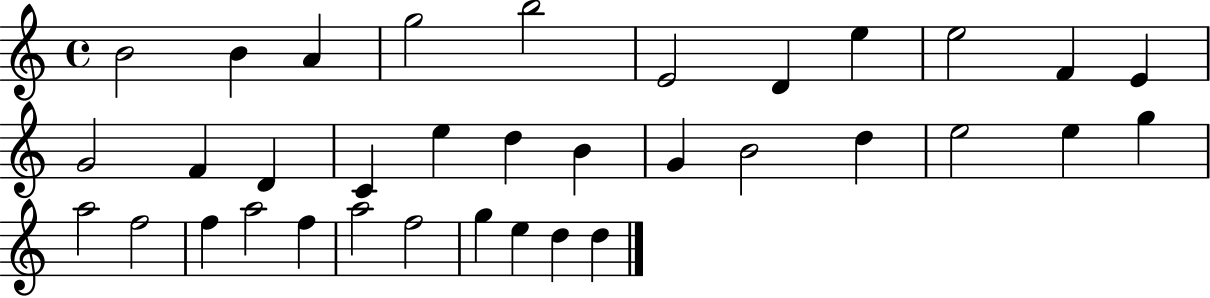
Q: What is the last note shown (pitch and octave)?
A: D5